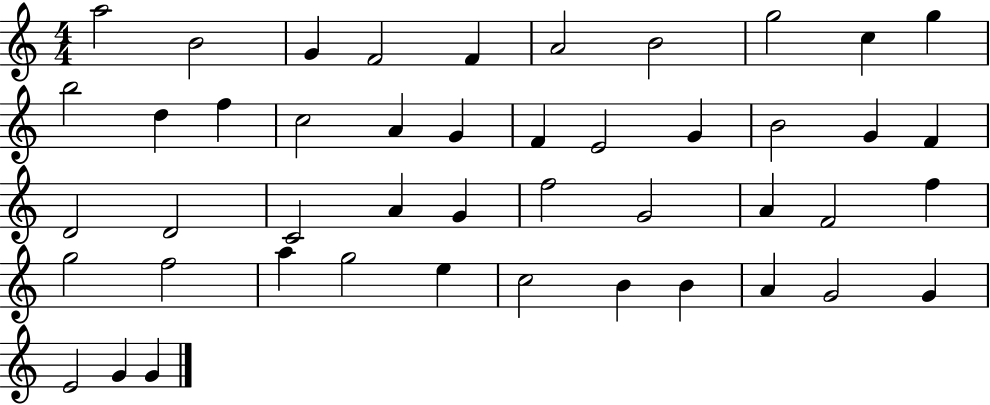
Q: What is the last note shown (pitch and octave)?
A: G4